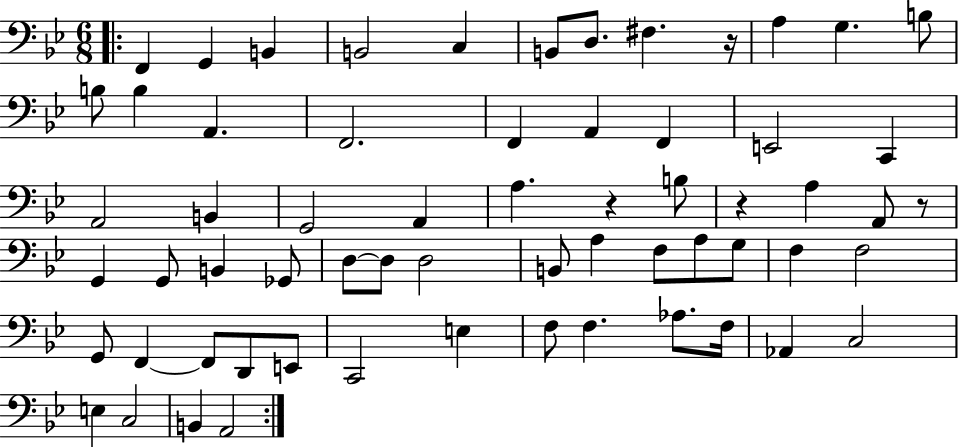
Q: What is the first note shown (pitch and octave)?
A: F2